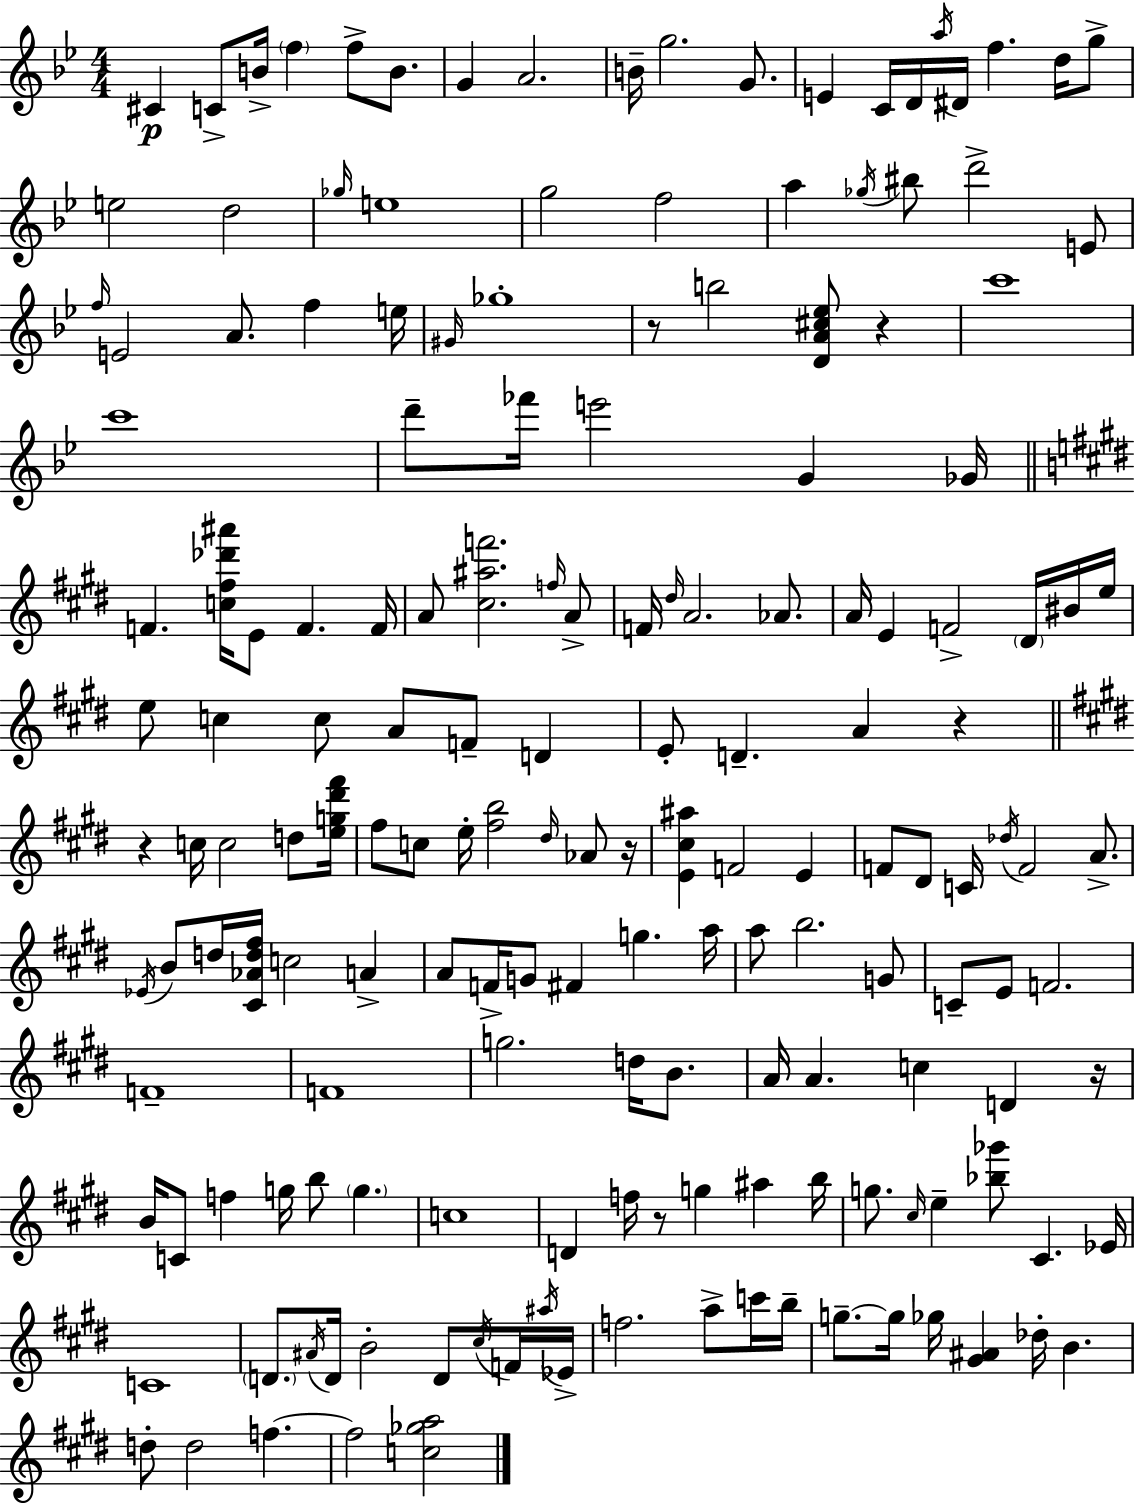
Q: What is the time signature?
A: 4/4